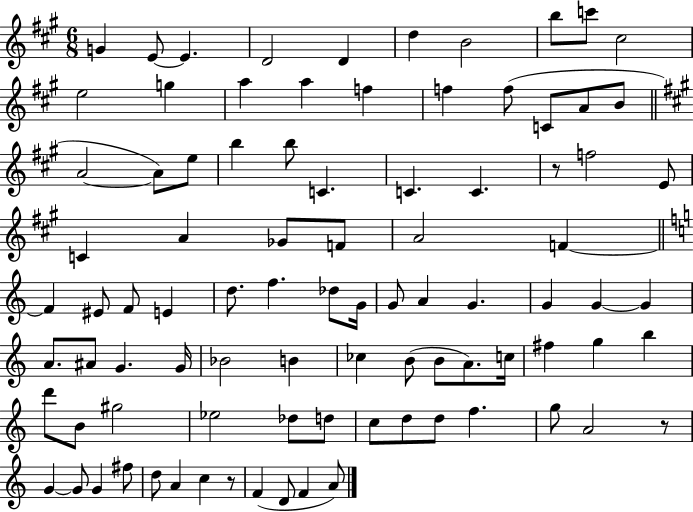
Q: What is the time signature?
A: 6/8